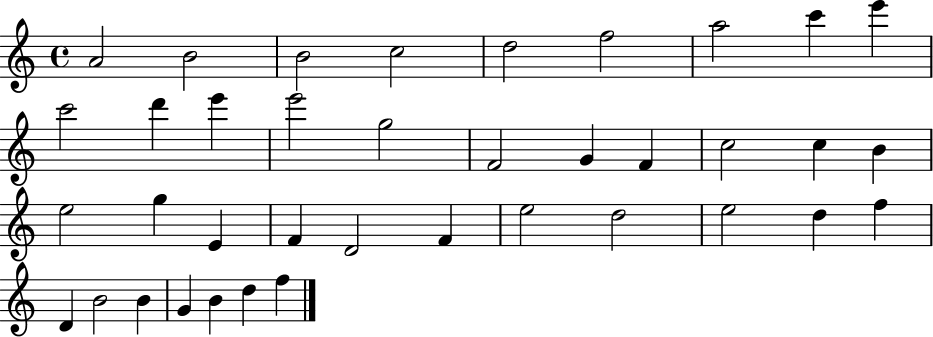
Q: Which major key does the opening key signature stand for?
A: C major